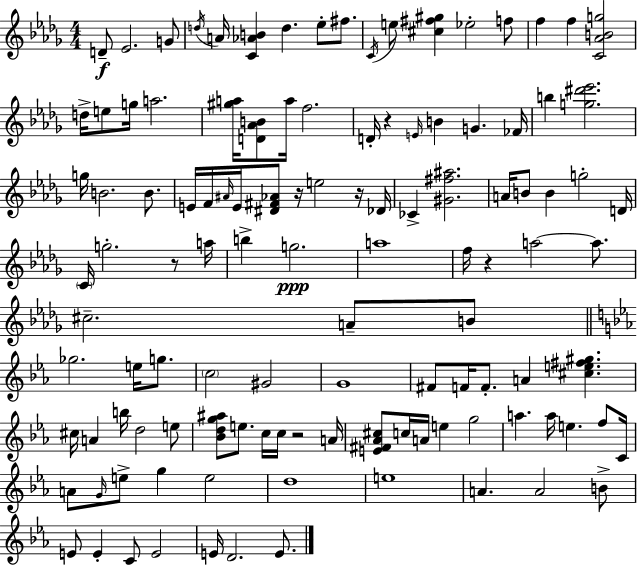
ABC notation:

X:1
T:
M:4/4
L:1/8
K:Bbm
!f!!tenuto!=D E6 =G | {/=d/2} =A/2 [C_A=B]2 =d3 .e ^f3/2 | {/C/2} =e [^c^f^g]2 ._e4 =f | f2 f2 [CA=B=g]4 |
!accent!=d/2 =e =g/2 =a6 | [^g=a]/2 [=D_A=B] =a/2 f6 | .=D/2 z2 {=E/2} =B2 =G3 _F/2 | =b2 [=g^d'e']6 |
=g/2 =B6 =B3/2 | =E/2 F/2 {^A/2} =E/2 [^D^F_A] z/2 =e4 z/2 _D/2 | !accent!_C2 [^G^f^a]6 | =A/2 =B =B2 .=g4 =D/2 |
C/2 .=g6 z =a/2 | !accent!=b2 !ppp!=g6 | =a8 | f/2 z2 =a4- =a3/2 |
!tenuto!^c6 !tenuto!=A =B ||
K:Eb
_g6 =e/2 =g3/2 | c4 ^G4 | G8 | ^F =F/2 .=F3/2 =A2 [^c=e^f^g]3 |
^c/2 =A2 =b/2 d4 =e | [Bdg^a] =e3/2 c/2 c/2 z4 =A/2 | [=E^FA^c] =c/2 =A/2 =e2 g4 | =a3 =a/2 =e3 f C/2 |
=A {G/2} !accent!=e g2 =e4 | d8 | =e8 | =A3 =A4 !accent!=B |
=E .=E2 C =E4 | =E/2 D6 =E3/2 |]